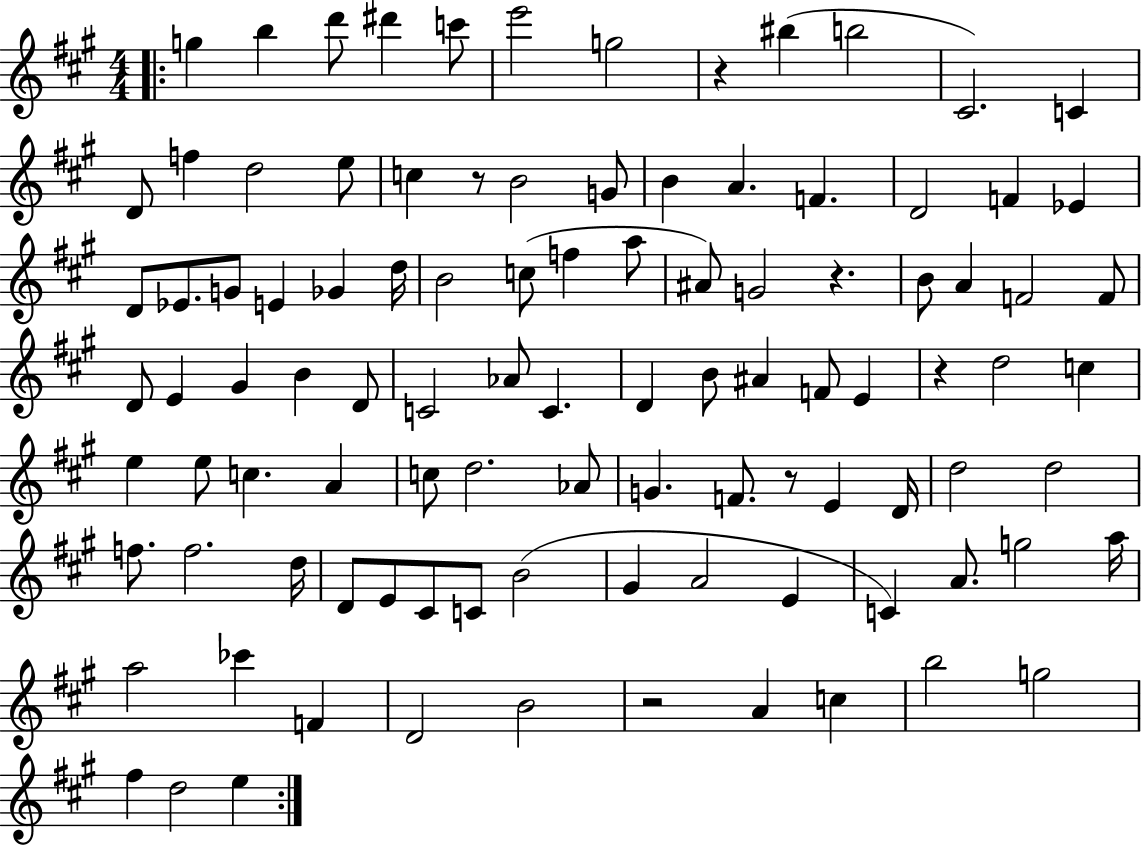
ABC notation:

X:1
T:
M:4/4
L:1/8
K:A
|: =g2 b2 d' ^d'2 =c' | e'4 =g4 | z2 (^b2 =b4 | C6) =C2 |
D =f2 d4 e | =c2 z B4 =G | B2 A3 =F3 | D4 =F2 _E2 |
D _E3/2 =G =E2 _G2 d/2 | B4 (=c =f2 a | ^A) =G4 z3 | B A2 =F4 =F |
D E2 G2 B2 D | =C4 _A =C3 | D2 B ^A2 =F E2 | z2 d4 =c2 |
e2 e =c3 A2 | =c d6 _A | =G3 =F3/2 z E2 D/2 | d4 d4 |
=f3/2 =f6 d/2 | D E C =C (B4 | G2 A4 E2 | =C2) A3/2 =g4 a/2 |
a4 _c'2 =F2 | D4 B4 | z4 A2 =c2 | b4 =g4 |
f2 d4 e2 :|